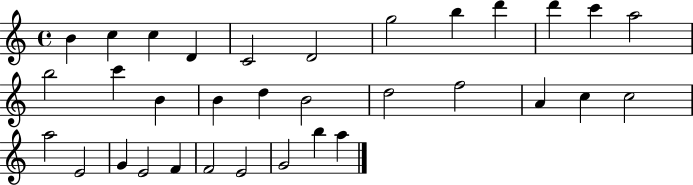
B4/q C5/q C5/q D4/q C4/h D4/h G5/h B5/q D6/q D6/q C6/q A5/h B5/h C6/q B4/q B4/q D5/q B4/h D5/h F5/h A4/q C5/q C5/h A5/h E4/h G4/q E4/h F4/q F4/h E4/h G4/h B5/q A5/q